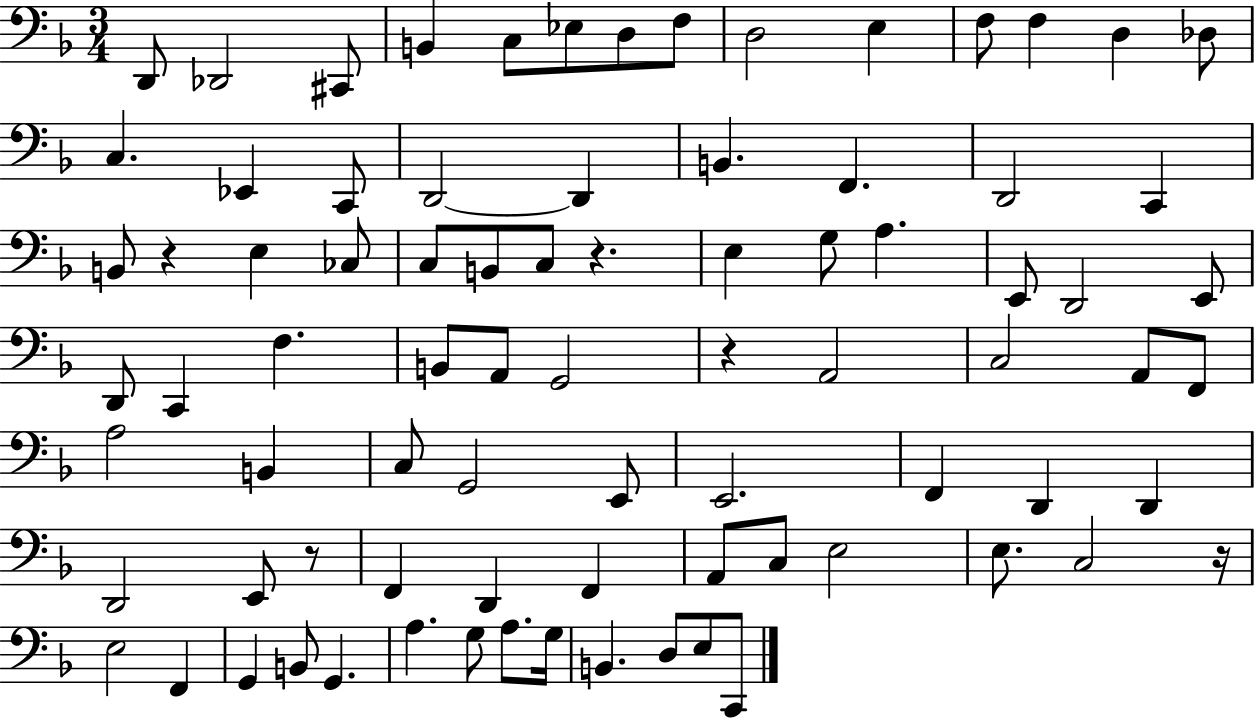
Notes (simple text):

D2/e Db2/h C#2/e B2/q C3/e Eb3/e D3/e F3/e D3/h E3/q F3/e F3/q D3/q Db3/e C3/q. Eb2/q C2/e D2/h D2/q B2/q. F2/q. D2/h C2/q B2/e R/q E3/q Cb3/e C3/e B2/e C3/e R/q. E3/q G3/e A3/q. E2/e D2/h E2/e D2/e C2/q F3/q. B2/e A2/e G2/h R/q A2/h C3/h A2/e F2/e A3/h B2/q C3/e G2/h E2/e E2/h. F2/q D2/q D2/q D2/h E2/e R/e F2/q D2/q F2/q A2/e C3/e E3/h E3/e. C3/h R/s E3/h F2/q G2/q B2/e G2/q. A3/q. G3/e A3/e. G3/s B2/q. D3/e E3/e C2/e